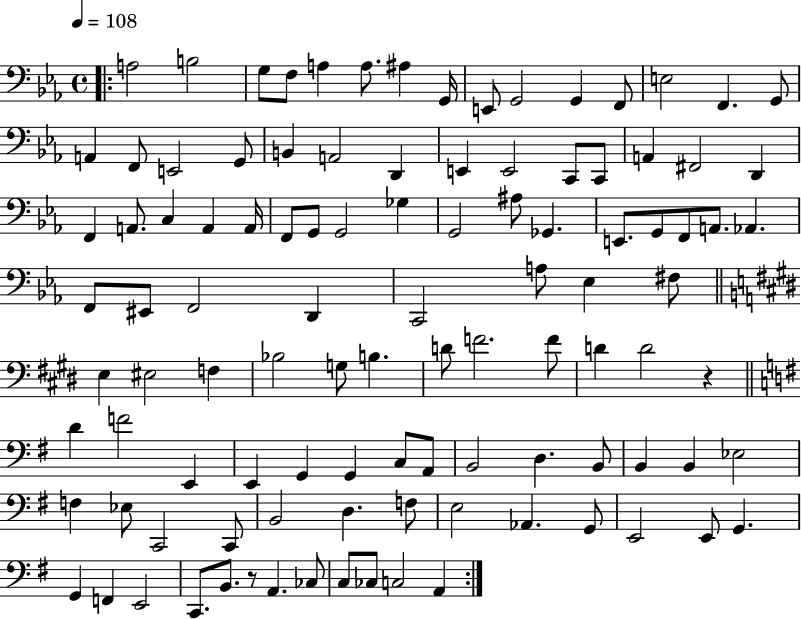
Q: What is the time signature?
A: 4/4